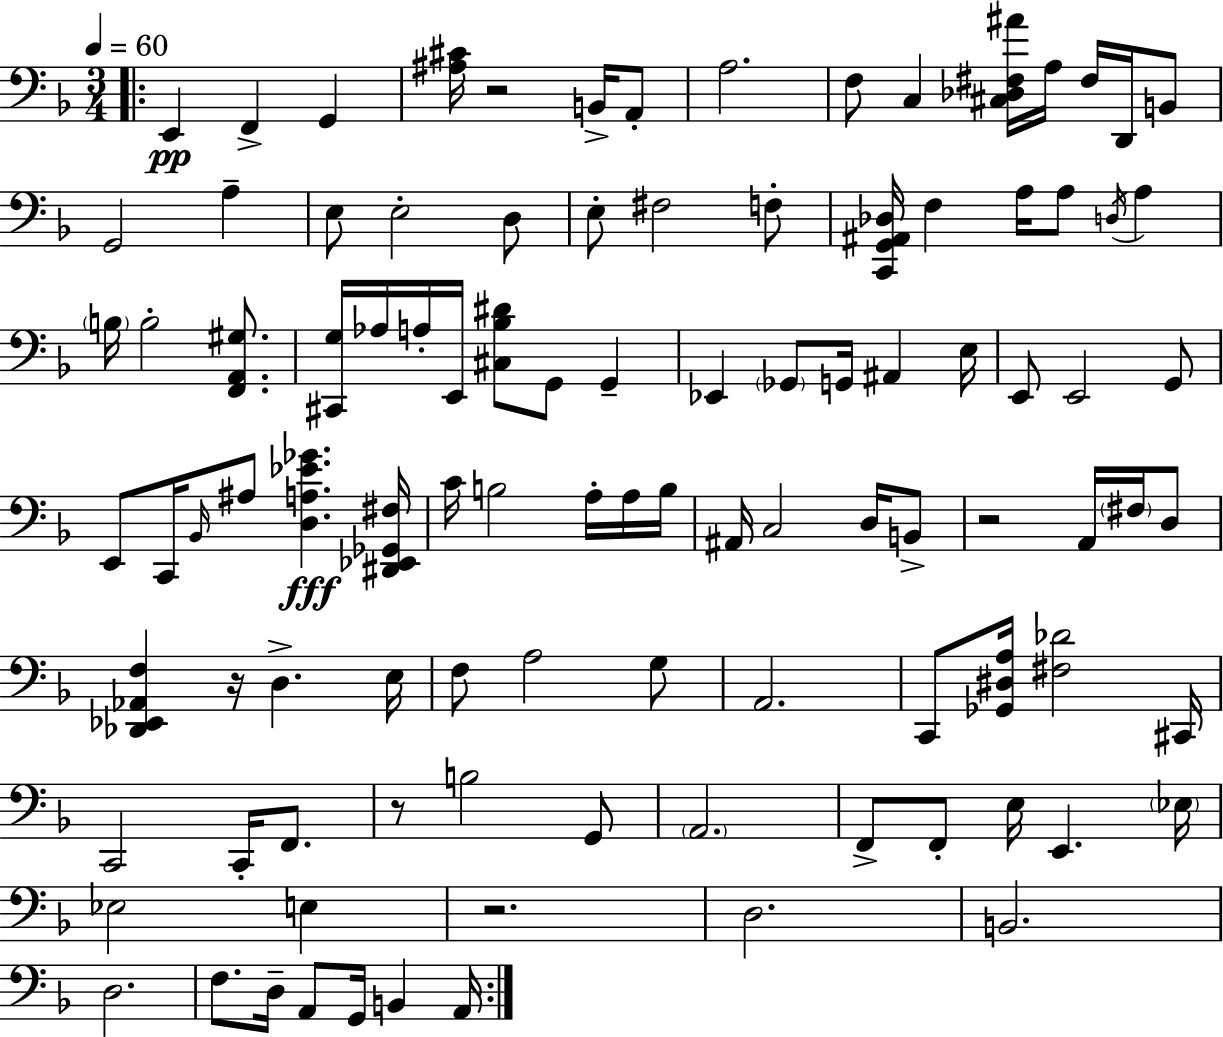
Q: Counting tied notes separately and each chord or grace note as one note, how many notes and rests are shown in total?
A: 102